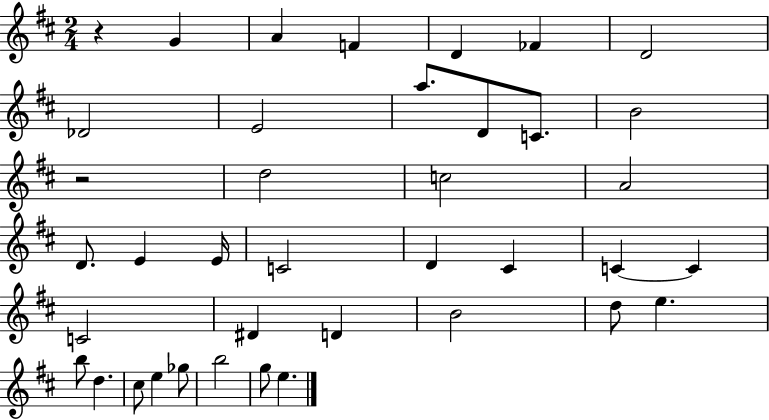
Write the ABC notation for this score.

X:1
T:
M:2/4
L:1/8
K:D
z2 G2 | A2 =F2 | D2 _F2 | D4 |
_D4 | E4 | a3/2 D =C3/2 | B4 |
z4 | d4 | =c4 | A4 |
D3/2 E2 E/2 | =C4 | D2 C2 | =C2- =C2 |
=C4 | ^D2 =D2 | B4 | d e3 |
b d3 | c e2 _g | b4 | g e3 |]